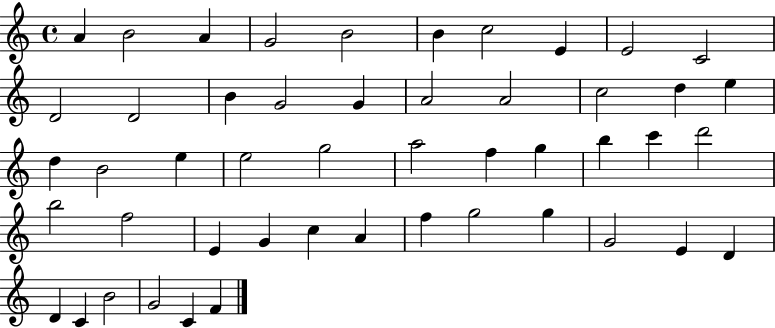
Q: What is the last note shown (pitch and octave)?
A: F4